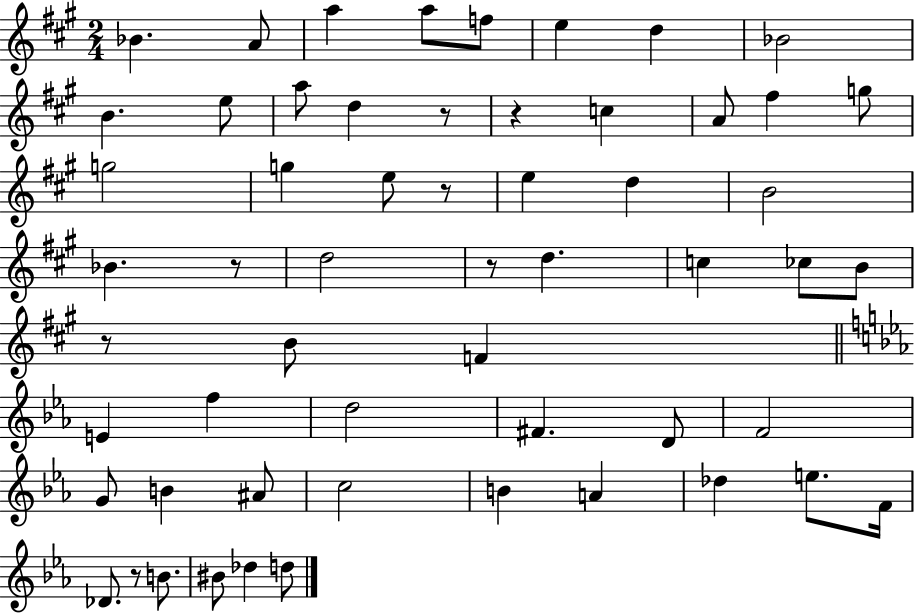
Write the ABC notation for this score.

X:1
T:
M:2/4
L:1/8
K:A
_B3 A | a2 a =f | e2 d2 | _B4 |
B3 e | a d2 z | z2 =c2 | A f2 =g |
=g4 | =g2 e z | e2 d2 | B4 |
_B3 z | d4 | z d3 | =c2 _c B |
z B =F2 ||
K:Eb
=E2 f2 | d4 | ^F3 D | F4 |
G =B2 ^A | c4 | =B2 =A2 | _d2 =e3/2 F/2 |
_D3/2 z =B3/2 | ^B _d2 =d |]